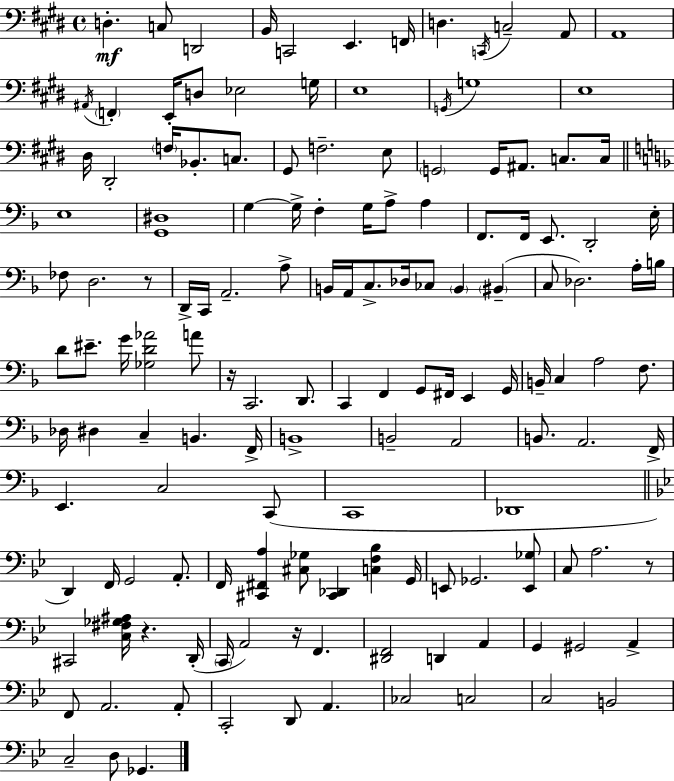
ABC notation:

X:1
T:
M:C
L:1/8
K:E clef=bass
!mf!.=D,3 =C, =D,,4 | B,,/2 =C,,4 E,,3 =F,,/2 | =D,3 {/=C,,/2} !tenuto!=C,4 A,, | A,,8 |
{/^A,,/2} .=F,,2 .E,,/2 =D, _E,4 =G,/2 | E,8 | {/=G,,/2} =G,8 | E,8 |
D,/2 .D,,4 =F,/2 ._B,,3/2 =C,3/2 | G,, !tenuto!=F,6 E, | =G,,4 =G,,/2 ^A,,3/2 =C,3/2 =C,/2 ||
K:F clef=bass
E,8 | [G,,^D,]8 | G,2- !accent!G,/2 .F,2 G,/2 !accent!A, A,2 | F,,3/2 F,,/2 E,,3/2 .D,,4 .E,/2 |
_F, D,6 z | !accent!D,,/2 C,,/2 !tenuto!A,,6 !accent!A, | =B,,/2 A,,/2 !accent!C,3/2 _D,/2 _C, =B,,2 (!tenuto!^B,,2 | C, _D,6) .A,/2 =B,/2 |
D !tenuto!^E3/2 G/2 [_G,D_A]4 =A | z/2 C,,6 D,,3/2 | C,,2 F,,2 G,, ^F,,/2 E,,2 G,,/2 | !tenuto!=B,,/2 C,2 A,4 F,3/2 |
_D,/2 ^D,2 !tenuto!C,2 =B,,3 !accent!F,,/2 | !accent!=B,,8 | !tenuto!=B,,4 A,,4 | =B,,3/2 A,,6 !accent!F,,/2 |
E,,3 C,4 (C,, | C,,8 | _D,,8 ||
K:Gm clef=bass
D,,2) F,,/2 G,,4 .A,,3/2 | F,,/2 [^C,,^F,,A,]2 [^C,_G,] [^C,,_D,,]2 [=C,=F,B,]2 =G,,/2 | =E,, _G,,6 [=E,,_G,] | C, A,6 z |
^C,,4 [=C,^F,_G,^A,]/2 z3 (.D,,/2 | C,,/2 A,,4) z/2 F,,3 | [^D,,F,,]4 =D,,2 A,,2 | G,,2 ^G,,4 !accent!A,,2 |
F,, A,,6 .A,, | .C,,4 D,, A,,3 | _C,4 =C,4 | C,4 =B,,4 |
!tenuto!C,4 D, _G,,3 |]